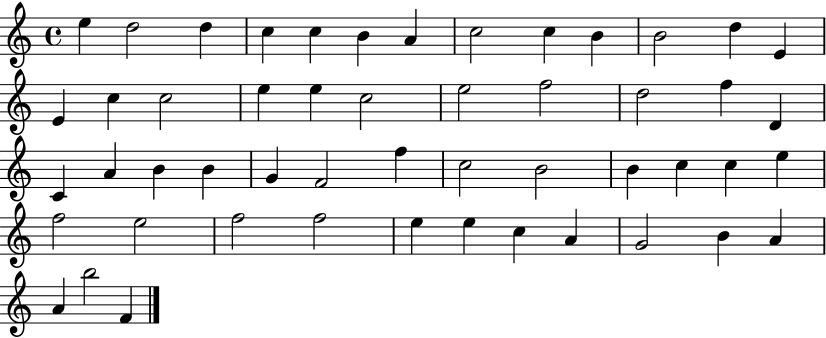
{
  \clef treble
  \time 4/4
  \defaultTimeSignature
  \key c \major
  e''4 d''2 d''4 | c''4 c''4 b'4 a'4 | c''2 c''4 b'4 | b'2 d''4 e'4 | \break e'4 c''4 c''2 | e''4 e''4 c''2 | e''2 f''2 | d''2 f''4 d'4 | \break c'4 a'4 b'4 b'4 | g'4 f'2 f''4 | c''2 b'2 | b'4 c''4 c''4 e''4 | \break f''2 e''2 | f''2 f''2 | e''4 e''4 c''4 a'4 | g'2 b'4 a'4 | \break a'4 b''2 f'4 | \bar "|."
}